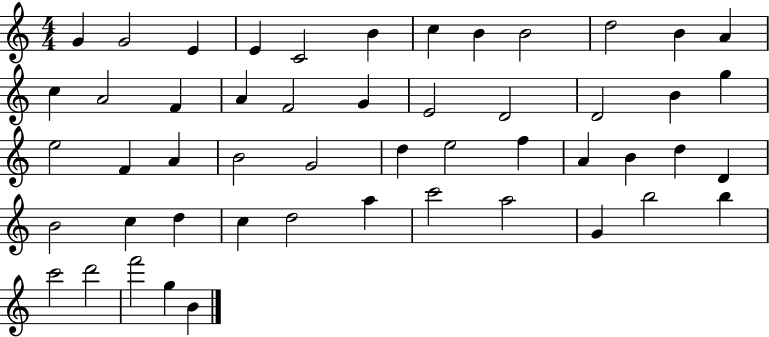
G4/q G4/h E4/q E4/q C4/h B4/q C5/q B4/q B4/h D5/h B4/q A4/q C5/q A4/h F4/q A4/q F4/h G4/q E4/h D4/h D4/h B4/q G5/q E5/h F4/q A4/q B4/h G4/h D5/q E5/h F5/q A4/q B4/q D5/q D4/q B4/h C5/q D5/q C5/q D5/h A5/q C6/h A5/h G4/q B5/h B5/q C6/h D6/h F6/h G5/q B4/q